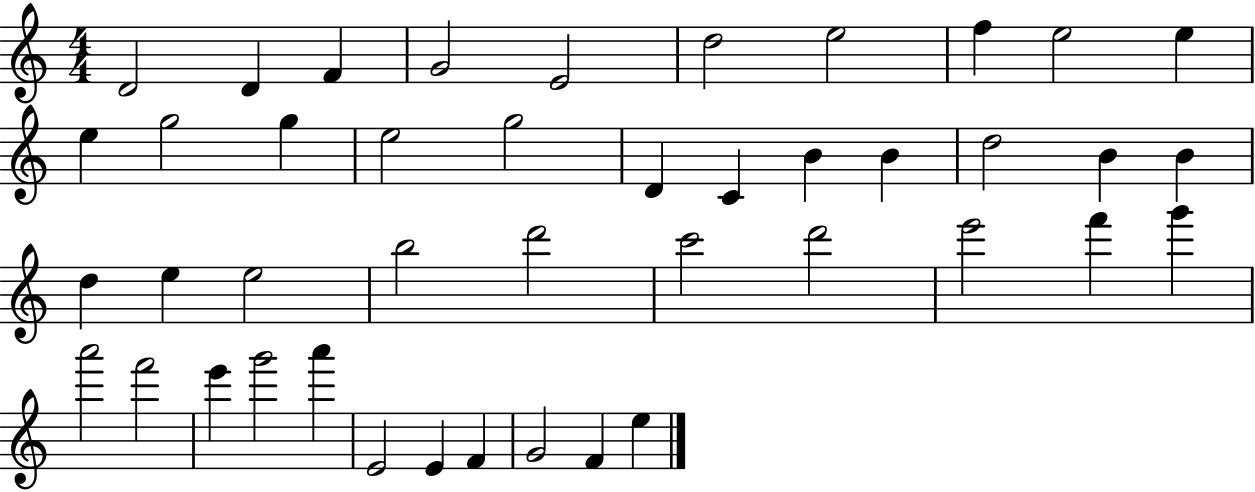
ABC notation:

X:1
T:
M:4/4
L:1/8
K:C
D4 D2 F2 | G4 E4 | d4 e4 | f2 e4 e2 |
e2 g4 g2 | e4 g4 | D2 C2 B2 B2 | d4 B2 B2 |
d2 e2 e4 | b4 d'4 | c'4 d'4 | e'4 f'2 g'2 |
a'4 f'4 | e'2 g'4 a'2 | E4 E2 F2 | G4 F2 e2 |]